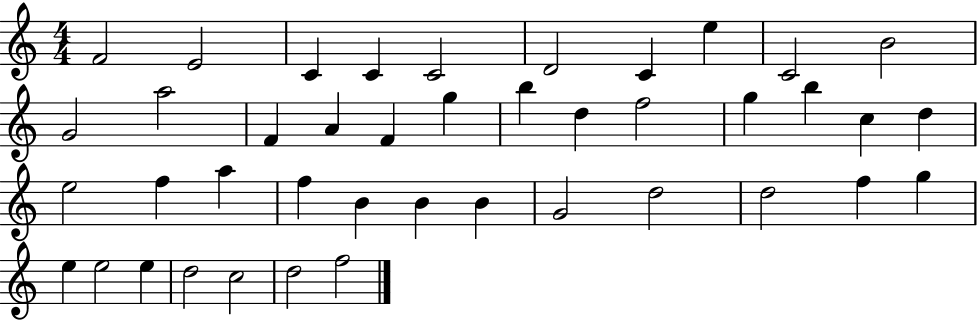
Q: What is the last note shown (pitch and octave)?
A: F5